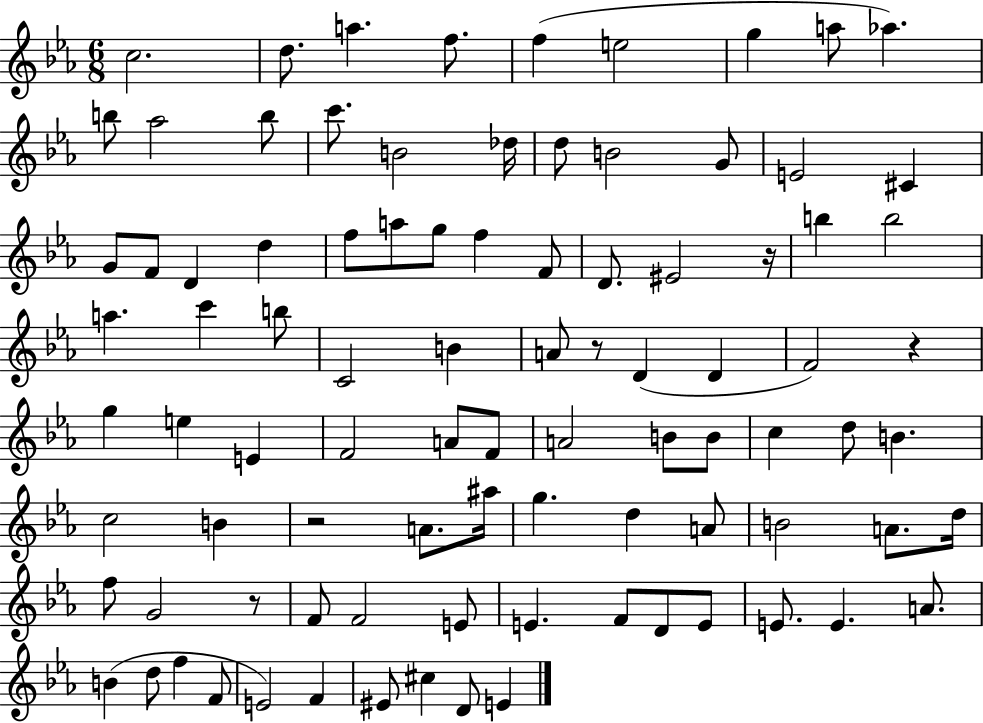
X:1
T:
M:6/8
L:1/8
K:Eb
c6 | d3/2 =a3 f3/2 | (f2 =e4 | g2 =a _a3) |
=b a4 =b | c'3/2 =B4 _d/2 | d =B4 G | =E4 ^C2 |
G F D2 d2 | f =a g f2 F | D3/2 ^E4 z/2 | =b2 =b4 |
=a3 c'2 =b | C4 =B2 | =A z (D2 D2 | F4) z2 |
g2 =e2 =E2 | F4 =A F | =A4 =B =B | c2 d =B3 |
c4 =B2 | z4 =A3/2 ^a/2 | g3 d2 =A | =B4 =A3/2 d/2 |
f G4 z | F F4 =E | =E3 F D =E | =E3/2 =E3 =A3/2 |
(=B2 d f2 F | =E4) F2 | ^E ^c2 D =E2 |]